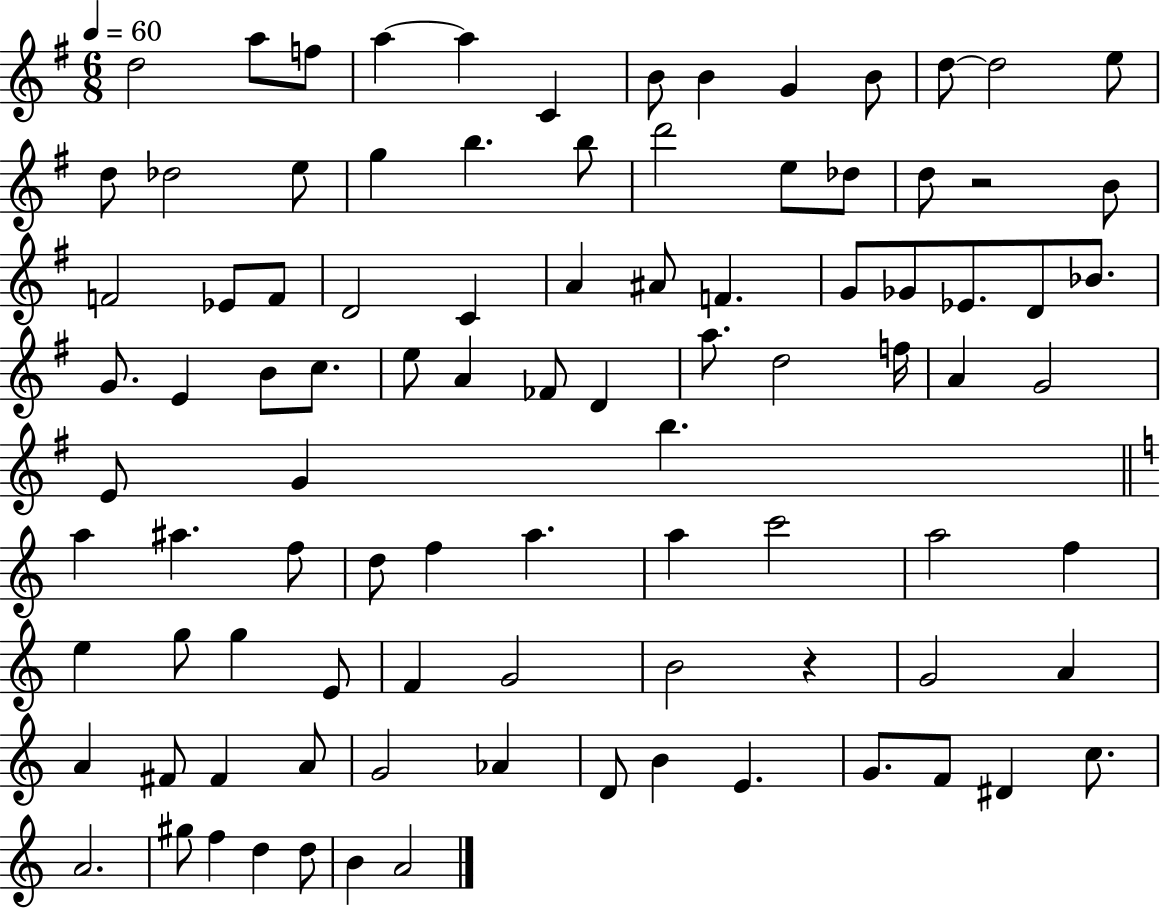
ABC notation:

X:1
T:
M:6/8
L:1/8
Q:1/4=60
K:G
d4 a =f | a2- a2 C2 | B B2 G2 B | d- d4 e |
d _d4 e | g2 b3 b | d'4 e _d | d z4 B |
=F4 _E =F | D4 C2 | A2 ^A =F3 | G _G _E3/2 D _B3/2 |
G3/2 E2 B c3/2 | e A2 _F D2 | a3/2 d4 =f/2 | A2 G4 |
E G2 b3 ||
K:C
a2 ^a3 f | d f2 a3 | a2 c'4 | a4 f2 |
e2 g g2 E | F2 G4 | B4 z2 | G4 A2 |
A2 ^F ^F2 A | G4 _A2 | D B2 E3 | G3/2 F ^D2 c3/2 |
A6 | ^g f2 d2 d | B2 A4 |]